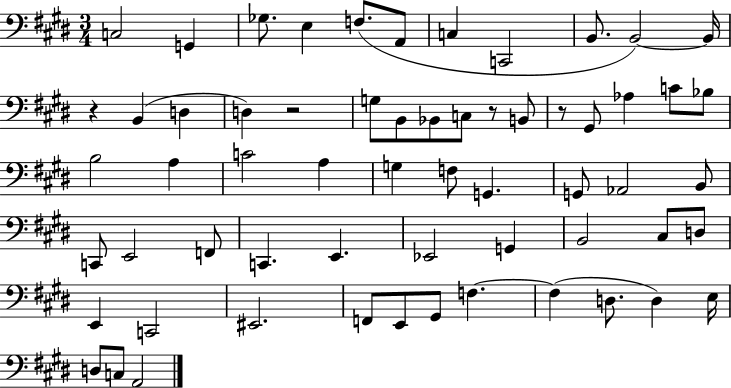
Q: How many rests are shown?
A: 4